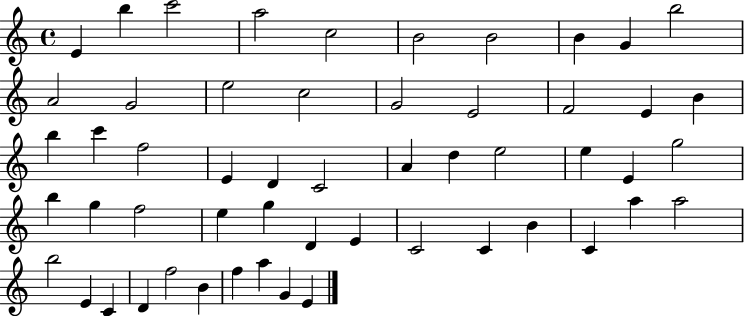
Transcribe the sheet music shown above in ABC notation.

X:1
T:
M:C
L:1/8
K:C
E2 b2 c'4 | a4 c4 | B4 B4 | B2 G2 b4 |
A4 G4 | e4 c4 | G4 E4 | F4 E2 B2 |
b2 c'2 f4 | E2 D2 C4 | A2 d2 e4 | e2 E2 g4 |
b2 g2 f4 | e2 g2 D2 E2 | C4 C2 B2 | C2 a2 a4 |
b4 E2 C2 | D2 f4 B2 | f2 a2 G2 E2 |]